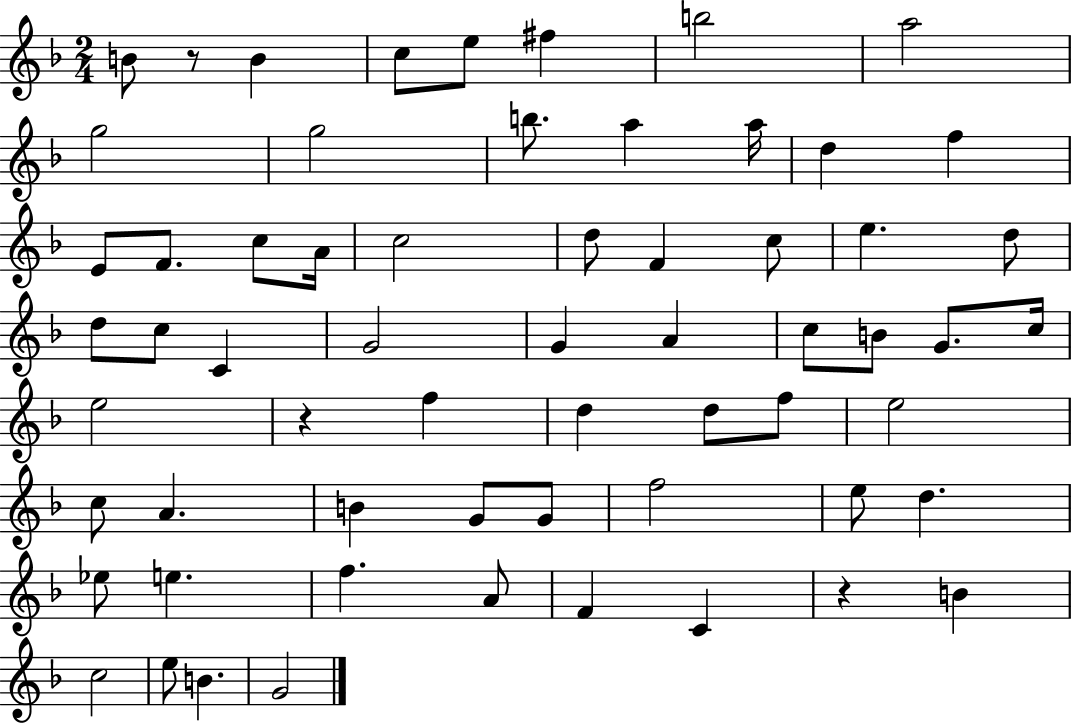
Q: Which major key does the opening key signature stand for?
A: F major